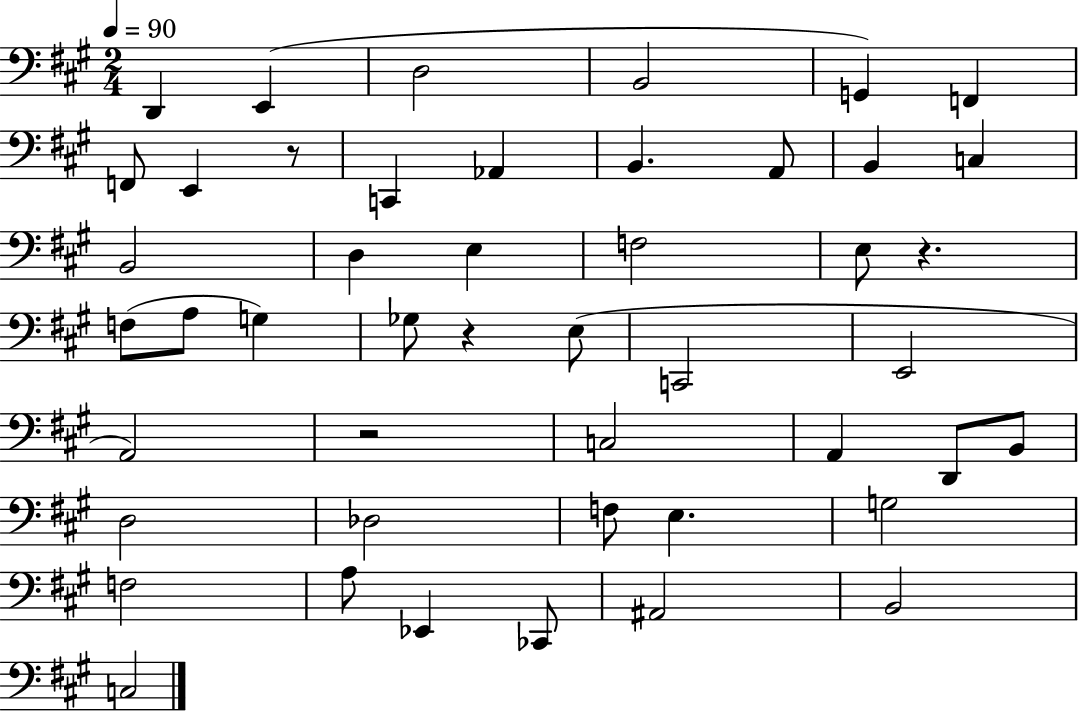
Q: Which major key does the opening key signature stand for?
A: A major